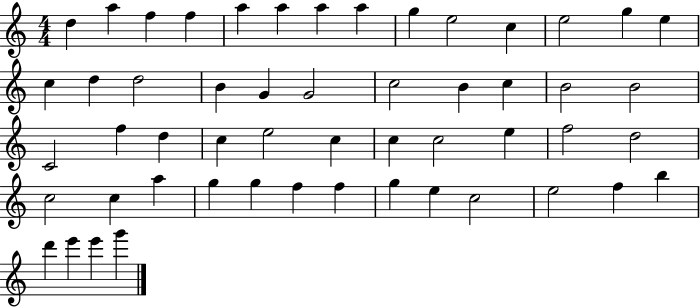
X:1
T:
M:4/4
L:1/8
K:C
d2 a2 f2 f2 | a2 a2 a2 a2 | g2 e4 c2 | e4 g2 e2 |
c2 d2 d4 | B2 G2 G4 | c4 B2 c2 | B4 B4 |
C4 f2 d2 | c2 e4 c2 | c2 c4 e2 | f4 d4 |
c4 c2 a2 | g2 g2 f2 f2 | g2 e2 c4 | e4 f2 b2 |
d'2 e'2 e'2 g'2 |]